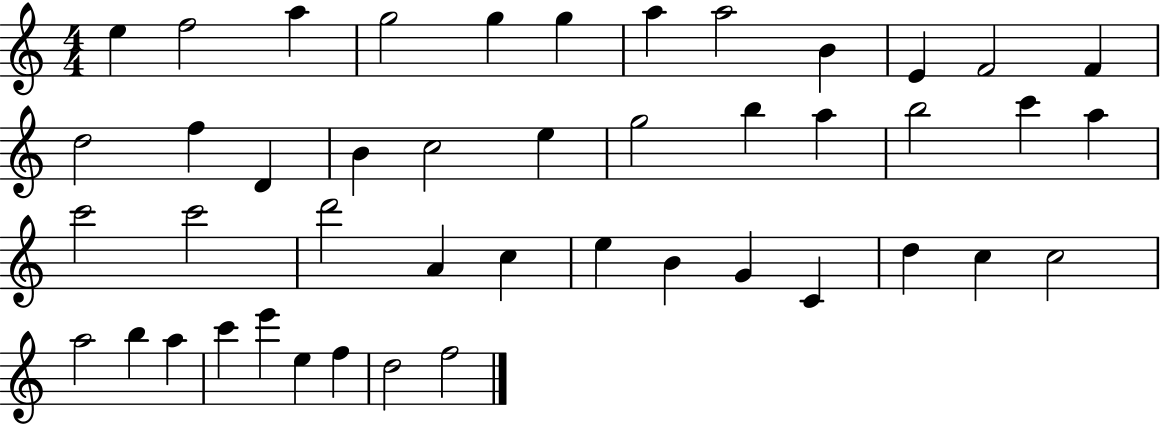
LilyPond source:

{
  \clef treble
  \numericTimeSignature
  \time 4/4
  \key c \major
  e''4 f''2 a''4 | g''2 g''4 g''4 | a''4 a''2 b'4 | e'4 f'2 f'4 | \break d''2 f''4 d'4 | b'4 c''2 e''4 | g''2 b''4 a''4 | b''2 c'''4 a''4 | \break c'''2 c'''2 | d'''2 a'4 c''4 | e''4 b'4 g'4 c'4 | d''4 c''4 c''2 | \break a''2 b''4 a''4 | c'''4 e'''4 e''4 f''4 | d''2 f''2 | \bar "|."
}